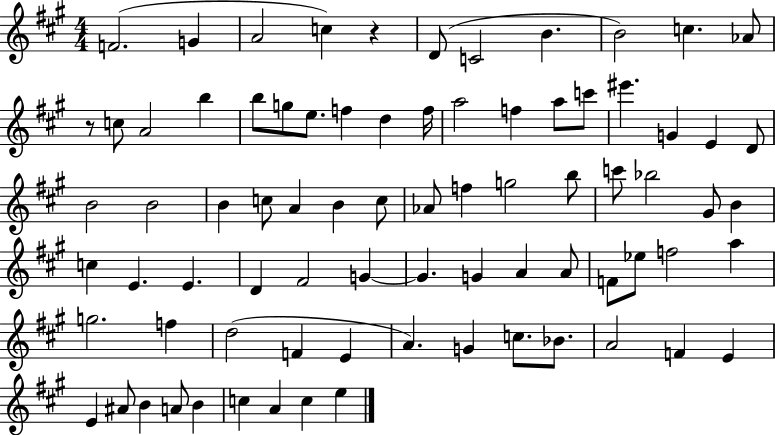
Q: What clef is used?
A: treble